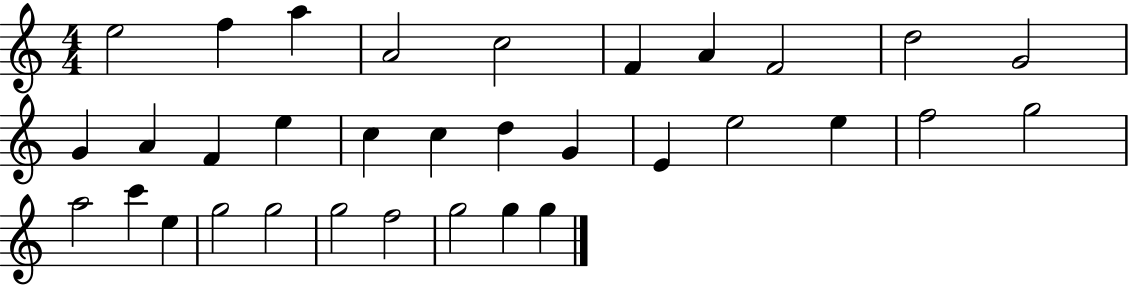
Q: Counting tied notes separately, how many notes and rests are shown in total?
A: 33